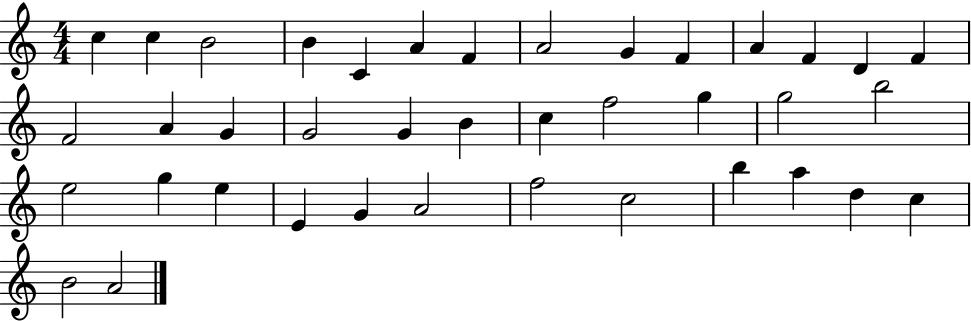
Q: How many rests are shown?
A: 0